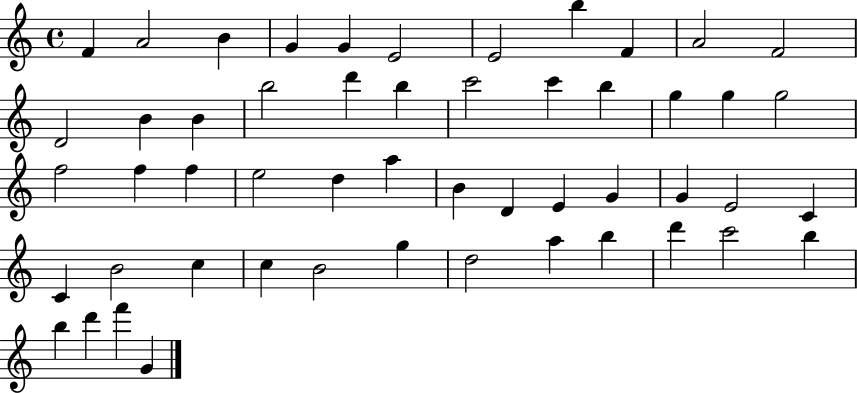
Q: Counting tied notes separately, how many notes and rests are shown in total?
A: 52